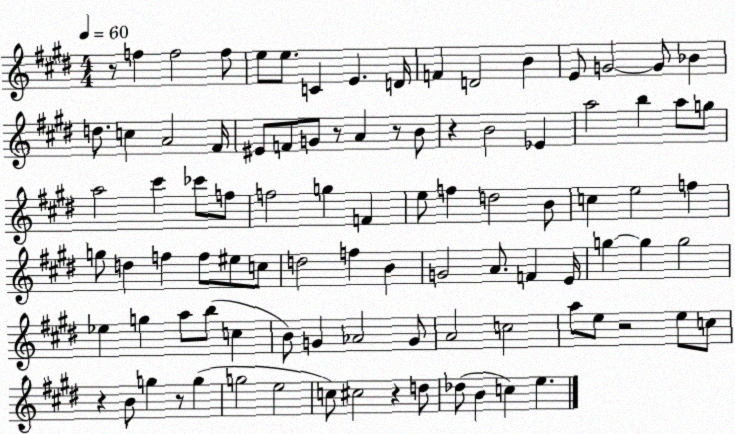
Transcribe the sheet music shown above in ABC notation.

X:1
T:
M:4/4
L:1/8
Q:1/4=60
K:E
z =f2 =f4 =f | e e3/2 =C2 E3 =D/2 | =F2 =D4 B2 | E =G4- =G _B2 |
=d3/2 =c2 A4 F/2 | ^E =F =G z A2 z B | z2 B4 _E2 | a4 b2 a =g |
a4 c'2 _c' =f | =f4 =g2 =F2 | e =f2 =d4 B | =c2 e4 =f2 |
=g =d2 =f2 =f ^e =c | =d4 =f2 B2 | =G4 A3/2 =F2 E/2 | =g2- =g2 =g4 |
_e2 =g2 a (b =c2 | B) =G2 _A4 =G | A4 =c4 | a e z4 e =c |
z2 B =g2 z (=g2 | =g4 e4 | =c) ^c4 z2 =d | (_d B2 =c2) e3 |]